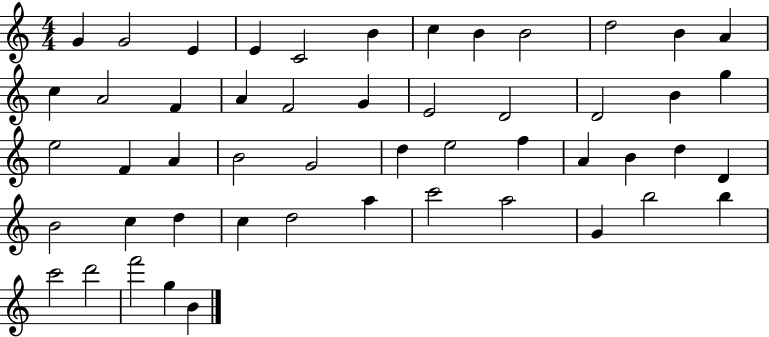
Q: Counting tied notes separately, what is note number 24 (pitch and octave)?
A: E5